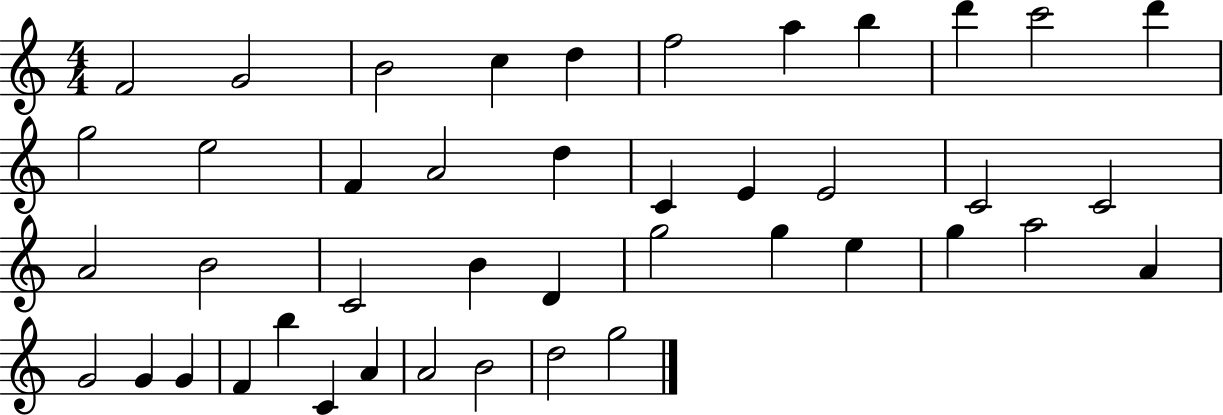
F4/h G4/h B4/h C5/q D5/q F5/h A5/q B5/q D6/q C6/h D6/q G5/h E5/h F4/q A4/h D5/q C4/q E4/q E4/h C4/h C4/h A4/h B4/h C4/h B4/q D4/q G5/h G5/q E5/q G5/q A5/h A4/q G4/h G4/q G4/q F4/q B5/q C4/q A4/q A4/h B4/h D5/h G5/h